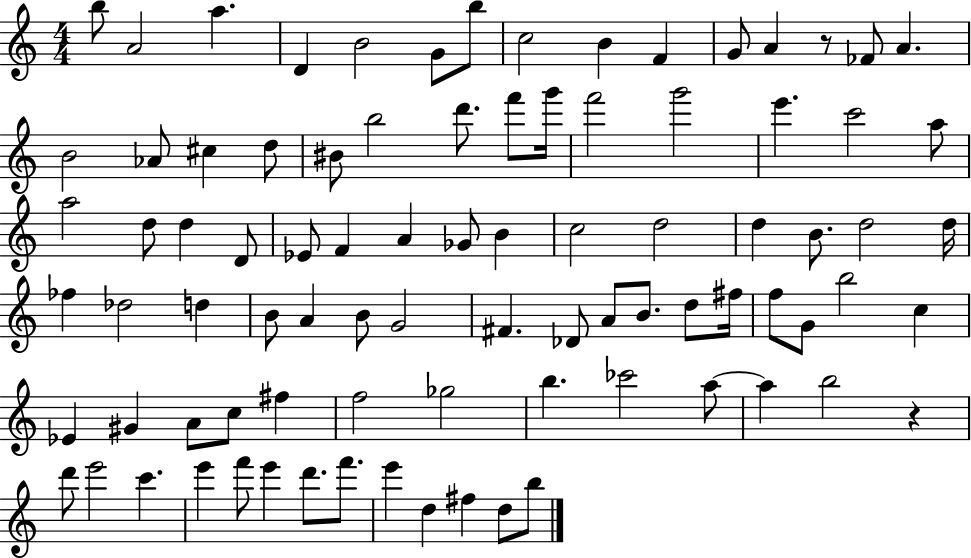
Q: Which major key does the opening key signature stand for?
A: C major